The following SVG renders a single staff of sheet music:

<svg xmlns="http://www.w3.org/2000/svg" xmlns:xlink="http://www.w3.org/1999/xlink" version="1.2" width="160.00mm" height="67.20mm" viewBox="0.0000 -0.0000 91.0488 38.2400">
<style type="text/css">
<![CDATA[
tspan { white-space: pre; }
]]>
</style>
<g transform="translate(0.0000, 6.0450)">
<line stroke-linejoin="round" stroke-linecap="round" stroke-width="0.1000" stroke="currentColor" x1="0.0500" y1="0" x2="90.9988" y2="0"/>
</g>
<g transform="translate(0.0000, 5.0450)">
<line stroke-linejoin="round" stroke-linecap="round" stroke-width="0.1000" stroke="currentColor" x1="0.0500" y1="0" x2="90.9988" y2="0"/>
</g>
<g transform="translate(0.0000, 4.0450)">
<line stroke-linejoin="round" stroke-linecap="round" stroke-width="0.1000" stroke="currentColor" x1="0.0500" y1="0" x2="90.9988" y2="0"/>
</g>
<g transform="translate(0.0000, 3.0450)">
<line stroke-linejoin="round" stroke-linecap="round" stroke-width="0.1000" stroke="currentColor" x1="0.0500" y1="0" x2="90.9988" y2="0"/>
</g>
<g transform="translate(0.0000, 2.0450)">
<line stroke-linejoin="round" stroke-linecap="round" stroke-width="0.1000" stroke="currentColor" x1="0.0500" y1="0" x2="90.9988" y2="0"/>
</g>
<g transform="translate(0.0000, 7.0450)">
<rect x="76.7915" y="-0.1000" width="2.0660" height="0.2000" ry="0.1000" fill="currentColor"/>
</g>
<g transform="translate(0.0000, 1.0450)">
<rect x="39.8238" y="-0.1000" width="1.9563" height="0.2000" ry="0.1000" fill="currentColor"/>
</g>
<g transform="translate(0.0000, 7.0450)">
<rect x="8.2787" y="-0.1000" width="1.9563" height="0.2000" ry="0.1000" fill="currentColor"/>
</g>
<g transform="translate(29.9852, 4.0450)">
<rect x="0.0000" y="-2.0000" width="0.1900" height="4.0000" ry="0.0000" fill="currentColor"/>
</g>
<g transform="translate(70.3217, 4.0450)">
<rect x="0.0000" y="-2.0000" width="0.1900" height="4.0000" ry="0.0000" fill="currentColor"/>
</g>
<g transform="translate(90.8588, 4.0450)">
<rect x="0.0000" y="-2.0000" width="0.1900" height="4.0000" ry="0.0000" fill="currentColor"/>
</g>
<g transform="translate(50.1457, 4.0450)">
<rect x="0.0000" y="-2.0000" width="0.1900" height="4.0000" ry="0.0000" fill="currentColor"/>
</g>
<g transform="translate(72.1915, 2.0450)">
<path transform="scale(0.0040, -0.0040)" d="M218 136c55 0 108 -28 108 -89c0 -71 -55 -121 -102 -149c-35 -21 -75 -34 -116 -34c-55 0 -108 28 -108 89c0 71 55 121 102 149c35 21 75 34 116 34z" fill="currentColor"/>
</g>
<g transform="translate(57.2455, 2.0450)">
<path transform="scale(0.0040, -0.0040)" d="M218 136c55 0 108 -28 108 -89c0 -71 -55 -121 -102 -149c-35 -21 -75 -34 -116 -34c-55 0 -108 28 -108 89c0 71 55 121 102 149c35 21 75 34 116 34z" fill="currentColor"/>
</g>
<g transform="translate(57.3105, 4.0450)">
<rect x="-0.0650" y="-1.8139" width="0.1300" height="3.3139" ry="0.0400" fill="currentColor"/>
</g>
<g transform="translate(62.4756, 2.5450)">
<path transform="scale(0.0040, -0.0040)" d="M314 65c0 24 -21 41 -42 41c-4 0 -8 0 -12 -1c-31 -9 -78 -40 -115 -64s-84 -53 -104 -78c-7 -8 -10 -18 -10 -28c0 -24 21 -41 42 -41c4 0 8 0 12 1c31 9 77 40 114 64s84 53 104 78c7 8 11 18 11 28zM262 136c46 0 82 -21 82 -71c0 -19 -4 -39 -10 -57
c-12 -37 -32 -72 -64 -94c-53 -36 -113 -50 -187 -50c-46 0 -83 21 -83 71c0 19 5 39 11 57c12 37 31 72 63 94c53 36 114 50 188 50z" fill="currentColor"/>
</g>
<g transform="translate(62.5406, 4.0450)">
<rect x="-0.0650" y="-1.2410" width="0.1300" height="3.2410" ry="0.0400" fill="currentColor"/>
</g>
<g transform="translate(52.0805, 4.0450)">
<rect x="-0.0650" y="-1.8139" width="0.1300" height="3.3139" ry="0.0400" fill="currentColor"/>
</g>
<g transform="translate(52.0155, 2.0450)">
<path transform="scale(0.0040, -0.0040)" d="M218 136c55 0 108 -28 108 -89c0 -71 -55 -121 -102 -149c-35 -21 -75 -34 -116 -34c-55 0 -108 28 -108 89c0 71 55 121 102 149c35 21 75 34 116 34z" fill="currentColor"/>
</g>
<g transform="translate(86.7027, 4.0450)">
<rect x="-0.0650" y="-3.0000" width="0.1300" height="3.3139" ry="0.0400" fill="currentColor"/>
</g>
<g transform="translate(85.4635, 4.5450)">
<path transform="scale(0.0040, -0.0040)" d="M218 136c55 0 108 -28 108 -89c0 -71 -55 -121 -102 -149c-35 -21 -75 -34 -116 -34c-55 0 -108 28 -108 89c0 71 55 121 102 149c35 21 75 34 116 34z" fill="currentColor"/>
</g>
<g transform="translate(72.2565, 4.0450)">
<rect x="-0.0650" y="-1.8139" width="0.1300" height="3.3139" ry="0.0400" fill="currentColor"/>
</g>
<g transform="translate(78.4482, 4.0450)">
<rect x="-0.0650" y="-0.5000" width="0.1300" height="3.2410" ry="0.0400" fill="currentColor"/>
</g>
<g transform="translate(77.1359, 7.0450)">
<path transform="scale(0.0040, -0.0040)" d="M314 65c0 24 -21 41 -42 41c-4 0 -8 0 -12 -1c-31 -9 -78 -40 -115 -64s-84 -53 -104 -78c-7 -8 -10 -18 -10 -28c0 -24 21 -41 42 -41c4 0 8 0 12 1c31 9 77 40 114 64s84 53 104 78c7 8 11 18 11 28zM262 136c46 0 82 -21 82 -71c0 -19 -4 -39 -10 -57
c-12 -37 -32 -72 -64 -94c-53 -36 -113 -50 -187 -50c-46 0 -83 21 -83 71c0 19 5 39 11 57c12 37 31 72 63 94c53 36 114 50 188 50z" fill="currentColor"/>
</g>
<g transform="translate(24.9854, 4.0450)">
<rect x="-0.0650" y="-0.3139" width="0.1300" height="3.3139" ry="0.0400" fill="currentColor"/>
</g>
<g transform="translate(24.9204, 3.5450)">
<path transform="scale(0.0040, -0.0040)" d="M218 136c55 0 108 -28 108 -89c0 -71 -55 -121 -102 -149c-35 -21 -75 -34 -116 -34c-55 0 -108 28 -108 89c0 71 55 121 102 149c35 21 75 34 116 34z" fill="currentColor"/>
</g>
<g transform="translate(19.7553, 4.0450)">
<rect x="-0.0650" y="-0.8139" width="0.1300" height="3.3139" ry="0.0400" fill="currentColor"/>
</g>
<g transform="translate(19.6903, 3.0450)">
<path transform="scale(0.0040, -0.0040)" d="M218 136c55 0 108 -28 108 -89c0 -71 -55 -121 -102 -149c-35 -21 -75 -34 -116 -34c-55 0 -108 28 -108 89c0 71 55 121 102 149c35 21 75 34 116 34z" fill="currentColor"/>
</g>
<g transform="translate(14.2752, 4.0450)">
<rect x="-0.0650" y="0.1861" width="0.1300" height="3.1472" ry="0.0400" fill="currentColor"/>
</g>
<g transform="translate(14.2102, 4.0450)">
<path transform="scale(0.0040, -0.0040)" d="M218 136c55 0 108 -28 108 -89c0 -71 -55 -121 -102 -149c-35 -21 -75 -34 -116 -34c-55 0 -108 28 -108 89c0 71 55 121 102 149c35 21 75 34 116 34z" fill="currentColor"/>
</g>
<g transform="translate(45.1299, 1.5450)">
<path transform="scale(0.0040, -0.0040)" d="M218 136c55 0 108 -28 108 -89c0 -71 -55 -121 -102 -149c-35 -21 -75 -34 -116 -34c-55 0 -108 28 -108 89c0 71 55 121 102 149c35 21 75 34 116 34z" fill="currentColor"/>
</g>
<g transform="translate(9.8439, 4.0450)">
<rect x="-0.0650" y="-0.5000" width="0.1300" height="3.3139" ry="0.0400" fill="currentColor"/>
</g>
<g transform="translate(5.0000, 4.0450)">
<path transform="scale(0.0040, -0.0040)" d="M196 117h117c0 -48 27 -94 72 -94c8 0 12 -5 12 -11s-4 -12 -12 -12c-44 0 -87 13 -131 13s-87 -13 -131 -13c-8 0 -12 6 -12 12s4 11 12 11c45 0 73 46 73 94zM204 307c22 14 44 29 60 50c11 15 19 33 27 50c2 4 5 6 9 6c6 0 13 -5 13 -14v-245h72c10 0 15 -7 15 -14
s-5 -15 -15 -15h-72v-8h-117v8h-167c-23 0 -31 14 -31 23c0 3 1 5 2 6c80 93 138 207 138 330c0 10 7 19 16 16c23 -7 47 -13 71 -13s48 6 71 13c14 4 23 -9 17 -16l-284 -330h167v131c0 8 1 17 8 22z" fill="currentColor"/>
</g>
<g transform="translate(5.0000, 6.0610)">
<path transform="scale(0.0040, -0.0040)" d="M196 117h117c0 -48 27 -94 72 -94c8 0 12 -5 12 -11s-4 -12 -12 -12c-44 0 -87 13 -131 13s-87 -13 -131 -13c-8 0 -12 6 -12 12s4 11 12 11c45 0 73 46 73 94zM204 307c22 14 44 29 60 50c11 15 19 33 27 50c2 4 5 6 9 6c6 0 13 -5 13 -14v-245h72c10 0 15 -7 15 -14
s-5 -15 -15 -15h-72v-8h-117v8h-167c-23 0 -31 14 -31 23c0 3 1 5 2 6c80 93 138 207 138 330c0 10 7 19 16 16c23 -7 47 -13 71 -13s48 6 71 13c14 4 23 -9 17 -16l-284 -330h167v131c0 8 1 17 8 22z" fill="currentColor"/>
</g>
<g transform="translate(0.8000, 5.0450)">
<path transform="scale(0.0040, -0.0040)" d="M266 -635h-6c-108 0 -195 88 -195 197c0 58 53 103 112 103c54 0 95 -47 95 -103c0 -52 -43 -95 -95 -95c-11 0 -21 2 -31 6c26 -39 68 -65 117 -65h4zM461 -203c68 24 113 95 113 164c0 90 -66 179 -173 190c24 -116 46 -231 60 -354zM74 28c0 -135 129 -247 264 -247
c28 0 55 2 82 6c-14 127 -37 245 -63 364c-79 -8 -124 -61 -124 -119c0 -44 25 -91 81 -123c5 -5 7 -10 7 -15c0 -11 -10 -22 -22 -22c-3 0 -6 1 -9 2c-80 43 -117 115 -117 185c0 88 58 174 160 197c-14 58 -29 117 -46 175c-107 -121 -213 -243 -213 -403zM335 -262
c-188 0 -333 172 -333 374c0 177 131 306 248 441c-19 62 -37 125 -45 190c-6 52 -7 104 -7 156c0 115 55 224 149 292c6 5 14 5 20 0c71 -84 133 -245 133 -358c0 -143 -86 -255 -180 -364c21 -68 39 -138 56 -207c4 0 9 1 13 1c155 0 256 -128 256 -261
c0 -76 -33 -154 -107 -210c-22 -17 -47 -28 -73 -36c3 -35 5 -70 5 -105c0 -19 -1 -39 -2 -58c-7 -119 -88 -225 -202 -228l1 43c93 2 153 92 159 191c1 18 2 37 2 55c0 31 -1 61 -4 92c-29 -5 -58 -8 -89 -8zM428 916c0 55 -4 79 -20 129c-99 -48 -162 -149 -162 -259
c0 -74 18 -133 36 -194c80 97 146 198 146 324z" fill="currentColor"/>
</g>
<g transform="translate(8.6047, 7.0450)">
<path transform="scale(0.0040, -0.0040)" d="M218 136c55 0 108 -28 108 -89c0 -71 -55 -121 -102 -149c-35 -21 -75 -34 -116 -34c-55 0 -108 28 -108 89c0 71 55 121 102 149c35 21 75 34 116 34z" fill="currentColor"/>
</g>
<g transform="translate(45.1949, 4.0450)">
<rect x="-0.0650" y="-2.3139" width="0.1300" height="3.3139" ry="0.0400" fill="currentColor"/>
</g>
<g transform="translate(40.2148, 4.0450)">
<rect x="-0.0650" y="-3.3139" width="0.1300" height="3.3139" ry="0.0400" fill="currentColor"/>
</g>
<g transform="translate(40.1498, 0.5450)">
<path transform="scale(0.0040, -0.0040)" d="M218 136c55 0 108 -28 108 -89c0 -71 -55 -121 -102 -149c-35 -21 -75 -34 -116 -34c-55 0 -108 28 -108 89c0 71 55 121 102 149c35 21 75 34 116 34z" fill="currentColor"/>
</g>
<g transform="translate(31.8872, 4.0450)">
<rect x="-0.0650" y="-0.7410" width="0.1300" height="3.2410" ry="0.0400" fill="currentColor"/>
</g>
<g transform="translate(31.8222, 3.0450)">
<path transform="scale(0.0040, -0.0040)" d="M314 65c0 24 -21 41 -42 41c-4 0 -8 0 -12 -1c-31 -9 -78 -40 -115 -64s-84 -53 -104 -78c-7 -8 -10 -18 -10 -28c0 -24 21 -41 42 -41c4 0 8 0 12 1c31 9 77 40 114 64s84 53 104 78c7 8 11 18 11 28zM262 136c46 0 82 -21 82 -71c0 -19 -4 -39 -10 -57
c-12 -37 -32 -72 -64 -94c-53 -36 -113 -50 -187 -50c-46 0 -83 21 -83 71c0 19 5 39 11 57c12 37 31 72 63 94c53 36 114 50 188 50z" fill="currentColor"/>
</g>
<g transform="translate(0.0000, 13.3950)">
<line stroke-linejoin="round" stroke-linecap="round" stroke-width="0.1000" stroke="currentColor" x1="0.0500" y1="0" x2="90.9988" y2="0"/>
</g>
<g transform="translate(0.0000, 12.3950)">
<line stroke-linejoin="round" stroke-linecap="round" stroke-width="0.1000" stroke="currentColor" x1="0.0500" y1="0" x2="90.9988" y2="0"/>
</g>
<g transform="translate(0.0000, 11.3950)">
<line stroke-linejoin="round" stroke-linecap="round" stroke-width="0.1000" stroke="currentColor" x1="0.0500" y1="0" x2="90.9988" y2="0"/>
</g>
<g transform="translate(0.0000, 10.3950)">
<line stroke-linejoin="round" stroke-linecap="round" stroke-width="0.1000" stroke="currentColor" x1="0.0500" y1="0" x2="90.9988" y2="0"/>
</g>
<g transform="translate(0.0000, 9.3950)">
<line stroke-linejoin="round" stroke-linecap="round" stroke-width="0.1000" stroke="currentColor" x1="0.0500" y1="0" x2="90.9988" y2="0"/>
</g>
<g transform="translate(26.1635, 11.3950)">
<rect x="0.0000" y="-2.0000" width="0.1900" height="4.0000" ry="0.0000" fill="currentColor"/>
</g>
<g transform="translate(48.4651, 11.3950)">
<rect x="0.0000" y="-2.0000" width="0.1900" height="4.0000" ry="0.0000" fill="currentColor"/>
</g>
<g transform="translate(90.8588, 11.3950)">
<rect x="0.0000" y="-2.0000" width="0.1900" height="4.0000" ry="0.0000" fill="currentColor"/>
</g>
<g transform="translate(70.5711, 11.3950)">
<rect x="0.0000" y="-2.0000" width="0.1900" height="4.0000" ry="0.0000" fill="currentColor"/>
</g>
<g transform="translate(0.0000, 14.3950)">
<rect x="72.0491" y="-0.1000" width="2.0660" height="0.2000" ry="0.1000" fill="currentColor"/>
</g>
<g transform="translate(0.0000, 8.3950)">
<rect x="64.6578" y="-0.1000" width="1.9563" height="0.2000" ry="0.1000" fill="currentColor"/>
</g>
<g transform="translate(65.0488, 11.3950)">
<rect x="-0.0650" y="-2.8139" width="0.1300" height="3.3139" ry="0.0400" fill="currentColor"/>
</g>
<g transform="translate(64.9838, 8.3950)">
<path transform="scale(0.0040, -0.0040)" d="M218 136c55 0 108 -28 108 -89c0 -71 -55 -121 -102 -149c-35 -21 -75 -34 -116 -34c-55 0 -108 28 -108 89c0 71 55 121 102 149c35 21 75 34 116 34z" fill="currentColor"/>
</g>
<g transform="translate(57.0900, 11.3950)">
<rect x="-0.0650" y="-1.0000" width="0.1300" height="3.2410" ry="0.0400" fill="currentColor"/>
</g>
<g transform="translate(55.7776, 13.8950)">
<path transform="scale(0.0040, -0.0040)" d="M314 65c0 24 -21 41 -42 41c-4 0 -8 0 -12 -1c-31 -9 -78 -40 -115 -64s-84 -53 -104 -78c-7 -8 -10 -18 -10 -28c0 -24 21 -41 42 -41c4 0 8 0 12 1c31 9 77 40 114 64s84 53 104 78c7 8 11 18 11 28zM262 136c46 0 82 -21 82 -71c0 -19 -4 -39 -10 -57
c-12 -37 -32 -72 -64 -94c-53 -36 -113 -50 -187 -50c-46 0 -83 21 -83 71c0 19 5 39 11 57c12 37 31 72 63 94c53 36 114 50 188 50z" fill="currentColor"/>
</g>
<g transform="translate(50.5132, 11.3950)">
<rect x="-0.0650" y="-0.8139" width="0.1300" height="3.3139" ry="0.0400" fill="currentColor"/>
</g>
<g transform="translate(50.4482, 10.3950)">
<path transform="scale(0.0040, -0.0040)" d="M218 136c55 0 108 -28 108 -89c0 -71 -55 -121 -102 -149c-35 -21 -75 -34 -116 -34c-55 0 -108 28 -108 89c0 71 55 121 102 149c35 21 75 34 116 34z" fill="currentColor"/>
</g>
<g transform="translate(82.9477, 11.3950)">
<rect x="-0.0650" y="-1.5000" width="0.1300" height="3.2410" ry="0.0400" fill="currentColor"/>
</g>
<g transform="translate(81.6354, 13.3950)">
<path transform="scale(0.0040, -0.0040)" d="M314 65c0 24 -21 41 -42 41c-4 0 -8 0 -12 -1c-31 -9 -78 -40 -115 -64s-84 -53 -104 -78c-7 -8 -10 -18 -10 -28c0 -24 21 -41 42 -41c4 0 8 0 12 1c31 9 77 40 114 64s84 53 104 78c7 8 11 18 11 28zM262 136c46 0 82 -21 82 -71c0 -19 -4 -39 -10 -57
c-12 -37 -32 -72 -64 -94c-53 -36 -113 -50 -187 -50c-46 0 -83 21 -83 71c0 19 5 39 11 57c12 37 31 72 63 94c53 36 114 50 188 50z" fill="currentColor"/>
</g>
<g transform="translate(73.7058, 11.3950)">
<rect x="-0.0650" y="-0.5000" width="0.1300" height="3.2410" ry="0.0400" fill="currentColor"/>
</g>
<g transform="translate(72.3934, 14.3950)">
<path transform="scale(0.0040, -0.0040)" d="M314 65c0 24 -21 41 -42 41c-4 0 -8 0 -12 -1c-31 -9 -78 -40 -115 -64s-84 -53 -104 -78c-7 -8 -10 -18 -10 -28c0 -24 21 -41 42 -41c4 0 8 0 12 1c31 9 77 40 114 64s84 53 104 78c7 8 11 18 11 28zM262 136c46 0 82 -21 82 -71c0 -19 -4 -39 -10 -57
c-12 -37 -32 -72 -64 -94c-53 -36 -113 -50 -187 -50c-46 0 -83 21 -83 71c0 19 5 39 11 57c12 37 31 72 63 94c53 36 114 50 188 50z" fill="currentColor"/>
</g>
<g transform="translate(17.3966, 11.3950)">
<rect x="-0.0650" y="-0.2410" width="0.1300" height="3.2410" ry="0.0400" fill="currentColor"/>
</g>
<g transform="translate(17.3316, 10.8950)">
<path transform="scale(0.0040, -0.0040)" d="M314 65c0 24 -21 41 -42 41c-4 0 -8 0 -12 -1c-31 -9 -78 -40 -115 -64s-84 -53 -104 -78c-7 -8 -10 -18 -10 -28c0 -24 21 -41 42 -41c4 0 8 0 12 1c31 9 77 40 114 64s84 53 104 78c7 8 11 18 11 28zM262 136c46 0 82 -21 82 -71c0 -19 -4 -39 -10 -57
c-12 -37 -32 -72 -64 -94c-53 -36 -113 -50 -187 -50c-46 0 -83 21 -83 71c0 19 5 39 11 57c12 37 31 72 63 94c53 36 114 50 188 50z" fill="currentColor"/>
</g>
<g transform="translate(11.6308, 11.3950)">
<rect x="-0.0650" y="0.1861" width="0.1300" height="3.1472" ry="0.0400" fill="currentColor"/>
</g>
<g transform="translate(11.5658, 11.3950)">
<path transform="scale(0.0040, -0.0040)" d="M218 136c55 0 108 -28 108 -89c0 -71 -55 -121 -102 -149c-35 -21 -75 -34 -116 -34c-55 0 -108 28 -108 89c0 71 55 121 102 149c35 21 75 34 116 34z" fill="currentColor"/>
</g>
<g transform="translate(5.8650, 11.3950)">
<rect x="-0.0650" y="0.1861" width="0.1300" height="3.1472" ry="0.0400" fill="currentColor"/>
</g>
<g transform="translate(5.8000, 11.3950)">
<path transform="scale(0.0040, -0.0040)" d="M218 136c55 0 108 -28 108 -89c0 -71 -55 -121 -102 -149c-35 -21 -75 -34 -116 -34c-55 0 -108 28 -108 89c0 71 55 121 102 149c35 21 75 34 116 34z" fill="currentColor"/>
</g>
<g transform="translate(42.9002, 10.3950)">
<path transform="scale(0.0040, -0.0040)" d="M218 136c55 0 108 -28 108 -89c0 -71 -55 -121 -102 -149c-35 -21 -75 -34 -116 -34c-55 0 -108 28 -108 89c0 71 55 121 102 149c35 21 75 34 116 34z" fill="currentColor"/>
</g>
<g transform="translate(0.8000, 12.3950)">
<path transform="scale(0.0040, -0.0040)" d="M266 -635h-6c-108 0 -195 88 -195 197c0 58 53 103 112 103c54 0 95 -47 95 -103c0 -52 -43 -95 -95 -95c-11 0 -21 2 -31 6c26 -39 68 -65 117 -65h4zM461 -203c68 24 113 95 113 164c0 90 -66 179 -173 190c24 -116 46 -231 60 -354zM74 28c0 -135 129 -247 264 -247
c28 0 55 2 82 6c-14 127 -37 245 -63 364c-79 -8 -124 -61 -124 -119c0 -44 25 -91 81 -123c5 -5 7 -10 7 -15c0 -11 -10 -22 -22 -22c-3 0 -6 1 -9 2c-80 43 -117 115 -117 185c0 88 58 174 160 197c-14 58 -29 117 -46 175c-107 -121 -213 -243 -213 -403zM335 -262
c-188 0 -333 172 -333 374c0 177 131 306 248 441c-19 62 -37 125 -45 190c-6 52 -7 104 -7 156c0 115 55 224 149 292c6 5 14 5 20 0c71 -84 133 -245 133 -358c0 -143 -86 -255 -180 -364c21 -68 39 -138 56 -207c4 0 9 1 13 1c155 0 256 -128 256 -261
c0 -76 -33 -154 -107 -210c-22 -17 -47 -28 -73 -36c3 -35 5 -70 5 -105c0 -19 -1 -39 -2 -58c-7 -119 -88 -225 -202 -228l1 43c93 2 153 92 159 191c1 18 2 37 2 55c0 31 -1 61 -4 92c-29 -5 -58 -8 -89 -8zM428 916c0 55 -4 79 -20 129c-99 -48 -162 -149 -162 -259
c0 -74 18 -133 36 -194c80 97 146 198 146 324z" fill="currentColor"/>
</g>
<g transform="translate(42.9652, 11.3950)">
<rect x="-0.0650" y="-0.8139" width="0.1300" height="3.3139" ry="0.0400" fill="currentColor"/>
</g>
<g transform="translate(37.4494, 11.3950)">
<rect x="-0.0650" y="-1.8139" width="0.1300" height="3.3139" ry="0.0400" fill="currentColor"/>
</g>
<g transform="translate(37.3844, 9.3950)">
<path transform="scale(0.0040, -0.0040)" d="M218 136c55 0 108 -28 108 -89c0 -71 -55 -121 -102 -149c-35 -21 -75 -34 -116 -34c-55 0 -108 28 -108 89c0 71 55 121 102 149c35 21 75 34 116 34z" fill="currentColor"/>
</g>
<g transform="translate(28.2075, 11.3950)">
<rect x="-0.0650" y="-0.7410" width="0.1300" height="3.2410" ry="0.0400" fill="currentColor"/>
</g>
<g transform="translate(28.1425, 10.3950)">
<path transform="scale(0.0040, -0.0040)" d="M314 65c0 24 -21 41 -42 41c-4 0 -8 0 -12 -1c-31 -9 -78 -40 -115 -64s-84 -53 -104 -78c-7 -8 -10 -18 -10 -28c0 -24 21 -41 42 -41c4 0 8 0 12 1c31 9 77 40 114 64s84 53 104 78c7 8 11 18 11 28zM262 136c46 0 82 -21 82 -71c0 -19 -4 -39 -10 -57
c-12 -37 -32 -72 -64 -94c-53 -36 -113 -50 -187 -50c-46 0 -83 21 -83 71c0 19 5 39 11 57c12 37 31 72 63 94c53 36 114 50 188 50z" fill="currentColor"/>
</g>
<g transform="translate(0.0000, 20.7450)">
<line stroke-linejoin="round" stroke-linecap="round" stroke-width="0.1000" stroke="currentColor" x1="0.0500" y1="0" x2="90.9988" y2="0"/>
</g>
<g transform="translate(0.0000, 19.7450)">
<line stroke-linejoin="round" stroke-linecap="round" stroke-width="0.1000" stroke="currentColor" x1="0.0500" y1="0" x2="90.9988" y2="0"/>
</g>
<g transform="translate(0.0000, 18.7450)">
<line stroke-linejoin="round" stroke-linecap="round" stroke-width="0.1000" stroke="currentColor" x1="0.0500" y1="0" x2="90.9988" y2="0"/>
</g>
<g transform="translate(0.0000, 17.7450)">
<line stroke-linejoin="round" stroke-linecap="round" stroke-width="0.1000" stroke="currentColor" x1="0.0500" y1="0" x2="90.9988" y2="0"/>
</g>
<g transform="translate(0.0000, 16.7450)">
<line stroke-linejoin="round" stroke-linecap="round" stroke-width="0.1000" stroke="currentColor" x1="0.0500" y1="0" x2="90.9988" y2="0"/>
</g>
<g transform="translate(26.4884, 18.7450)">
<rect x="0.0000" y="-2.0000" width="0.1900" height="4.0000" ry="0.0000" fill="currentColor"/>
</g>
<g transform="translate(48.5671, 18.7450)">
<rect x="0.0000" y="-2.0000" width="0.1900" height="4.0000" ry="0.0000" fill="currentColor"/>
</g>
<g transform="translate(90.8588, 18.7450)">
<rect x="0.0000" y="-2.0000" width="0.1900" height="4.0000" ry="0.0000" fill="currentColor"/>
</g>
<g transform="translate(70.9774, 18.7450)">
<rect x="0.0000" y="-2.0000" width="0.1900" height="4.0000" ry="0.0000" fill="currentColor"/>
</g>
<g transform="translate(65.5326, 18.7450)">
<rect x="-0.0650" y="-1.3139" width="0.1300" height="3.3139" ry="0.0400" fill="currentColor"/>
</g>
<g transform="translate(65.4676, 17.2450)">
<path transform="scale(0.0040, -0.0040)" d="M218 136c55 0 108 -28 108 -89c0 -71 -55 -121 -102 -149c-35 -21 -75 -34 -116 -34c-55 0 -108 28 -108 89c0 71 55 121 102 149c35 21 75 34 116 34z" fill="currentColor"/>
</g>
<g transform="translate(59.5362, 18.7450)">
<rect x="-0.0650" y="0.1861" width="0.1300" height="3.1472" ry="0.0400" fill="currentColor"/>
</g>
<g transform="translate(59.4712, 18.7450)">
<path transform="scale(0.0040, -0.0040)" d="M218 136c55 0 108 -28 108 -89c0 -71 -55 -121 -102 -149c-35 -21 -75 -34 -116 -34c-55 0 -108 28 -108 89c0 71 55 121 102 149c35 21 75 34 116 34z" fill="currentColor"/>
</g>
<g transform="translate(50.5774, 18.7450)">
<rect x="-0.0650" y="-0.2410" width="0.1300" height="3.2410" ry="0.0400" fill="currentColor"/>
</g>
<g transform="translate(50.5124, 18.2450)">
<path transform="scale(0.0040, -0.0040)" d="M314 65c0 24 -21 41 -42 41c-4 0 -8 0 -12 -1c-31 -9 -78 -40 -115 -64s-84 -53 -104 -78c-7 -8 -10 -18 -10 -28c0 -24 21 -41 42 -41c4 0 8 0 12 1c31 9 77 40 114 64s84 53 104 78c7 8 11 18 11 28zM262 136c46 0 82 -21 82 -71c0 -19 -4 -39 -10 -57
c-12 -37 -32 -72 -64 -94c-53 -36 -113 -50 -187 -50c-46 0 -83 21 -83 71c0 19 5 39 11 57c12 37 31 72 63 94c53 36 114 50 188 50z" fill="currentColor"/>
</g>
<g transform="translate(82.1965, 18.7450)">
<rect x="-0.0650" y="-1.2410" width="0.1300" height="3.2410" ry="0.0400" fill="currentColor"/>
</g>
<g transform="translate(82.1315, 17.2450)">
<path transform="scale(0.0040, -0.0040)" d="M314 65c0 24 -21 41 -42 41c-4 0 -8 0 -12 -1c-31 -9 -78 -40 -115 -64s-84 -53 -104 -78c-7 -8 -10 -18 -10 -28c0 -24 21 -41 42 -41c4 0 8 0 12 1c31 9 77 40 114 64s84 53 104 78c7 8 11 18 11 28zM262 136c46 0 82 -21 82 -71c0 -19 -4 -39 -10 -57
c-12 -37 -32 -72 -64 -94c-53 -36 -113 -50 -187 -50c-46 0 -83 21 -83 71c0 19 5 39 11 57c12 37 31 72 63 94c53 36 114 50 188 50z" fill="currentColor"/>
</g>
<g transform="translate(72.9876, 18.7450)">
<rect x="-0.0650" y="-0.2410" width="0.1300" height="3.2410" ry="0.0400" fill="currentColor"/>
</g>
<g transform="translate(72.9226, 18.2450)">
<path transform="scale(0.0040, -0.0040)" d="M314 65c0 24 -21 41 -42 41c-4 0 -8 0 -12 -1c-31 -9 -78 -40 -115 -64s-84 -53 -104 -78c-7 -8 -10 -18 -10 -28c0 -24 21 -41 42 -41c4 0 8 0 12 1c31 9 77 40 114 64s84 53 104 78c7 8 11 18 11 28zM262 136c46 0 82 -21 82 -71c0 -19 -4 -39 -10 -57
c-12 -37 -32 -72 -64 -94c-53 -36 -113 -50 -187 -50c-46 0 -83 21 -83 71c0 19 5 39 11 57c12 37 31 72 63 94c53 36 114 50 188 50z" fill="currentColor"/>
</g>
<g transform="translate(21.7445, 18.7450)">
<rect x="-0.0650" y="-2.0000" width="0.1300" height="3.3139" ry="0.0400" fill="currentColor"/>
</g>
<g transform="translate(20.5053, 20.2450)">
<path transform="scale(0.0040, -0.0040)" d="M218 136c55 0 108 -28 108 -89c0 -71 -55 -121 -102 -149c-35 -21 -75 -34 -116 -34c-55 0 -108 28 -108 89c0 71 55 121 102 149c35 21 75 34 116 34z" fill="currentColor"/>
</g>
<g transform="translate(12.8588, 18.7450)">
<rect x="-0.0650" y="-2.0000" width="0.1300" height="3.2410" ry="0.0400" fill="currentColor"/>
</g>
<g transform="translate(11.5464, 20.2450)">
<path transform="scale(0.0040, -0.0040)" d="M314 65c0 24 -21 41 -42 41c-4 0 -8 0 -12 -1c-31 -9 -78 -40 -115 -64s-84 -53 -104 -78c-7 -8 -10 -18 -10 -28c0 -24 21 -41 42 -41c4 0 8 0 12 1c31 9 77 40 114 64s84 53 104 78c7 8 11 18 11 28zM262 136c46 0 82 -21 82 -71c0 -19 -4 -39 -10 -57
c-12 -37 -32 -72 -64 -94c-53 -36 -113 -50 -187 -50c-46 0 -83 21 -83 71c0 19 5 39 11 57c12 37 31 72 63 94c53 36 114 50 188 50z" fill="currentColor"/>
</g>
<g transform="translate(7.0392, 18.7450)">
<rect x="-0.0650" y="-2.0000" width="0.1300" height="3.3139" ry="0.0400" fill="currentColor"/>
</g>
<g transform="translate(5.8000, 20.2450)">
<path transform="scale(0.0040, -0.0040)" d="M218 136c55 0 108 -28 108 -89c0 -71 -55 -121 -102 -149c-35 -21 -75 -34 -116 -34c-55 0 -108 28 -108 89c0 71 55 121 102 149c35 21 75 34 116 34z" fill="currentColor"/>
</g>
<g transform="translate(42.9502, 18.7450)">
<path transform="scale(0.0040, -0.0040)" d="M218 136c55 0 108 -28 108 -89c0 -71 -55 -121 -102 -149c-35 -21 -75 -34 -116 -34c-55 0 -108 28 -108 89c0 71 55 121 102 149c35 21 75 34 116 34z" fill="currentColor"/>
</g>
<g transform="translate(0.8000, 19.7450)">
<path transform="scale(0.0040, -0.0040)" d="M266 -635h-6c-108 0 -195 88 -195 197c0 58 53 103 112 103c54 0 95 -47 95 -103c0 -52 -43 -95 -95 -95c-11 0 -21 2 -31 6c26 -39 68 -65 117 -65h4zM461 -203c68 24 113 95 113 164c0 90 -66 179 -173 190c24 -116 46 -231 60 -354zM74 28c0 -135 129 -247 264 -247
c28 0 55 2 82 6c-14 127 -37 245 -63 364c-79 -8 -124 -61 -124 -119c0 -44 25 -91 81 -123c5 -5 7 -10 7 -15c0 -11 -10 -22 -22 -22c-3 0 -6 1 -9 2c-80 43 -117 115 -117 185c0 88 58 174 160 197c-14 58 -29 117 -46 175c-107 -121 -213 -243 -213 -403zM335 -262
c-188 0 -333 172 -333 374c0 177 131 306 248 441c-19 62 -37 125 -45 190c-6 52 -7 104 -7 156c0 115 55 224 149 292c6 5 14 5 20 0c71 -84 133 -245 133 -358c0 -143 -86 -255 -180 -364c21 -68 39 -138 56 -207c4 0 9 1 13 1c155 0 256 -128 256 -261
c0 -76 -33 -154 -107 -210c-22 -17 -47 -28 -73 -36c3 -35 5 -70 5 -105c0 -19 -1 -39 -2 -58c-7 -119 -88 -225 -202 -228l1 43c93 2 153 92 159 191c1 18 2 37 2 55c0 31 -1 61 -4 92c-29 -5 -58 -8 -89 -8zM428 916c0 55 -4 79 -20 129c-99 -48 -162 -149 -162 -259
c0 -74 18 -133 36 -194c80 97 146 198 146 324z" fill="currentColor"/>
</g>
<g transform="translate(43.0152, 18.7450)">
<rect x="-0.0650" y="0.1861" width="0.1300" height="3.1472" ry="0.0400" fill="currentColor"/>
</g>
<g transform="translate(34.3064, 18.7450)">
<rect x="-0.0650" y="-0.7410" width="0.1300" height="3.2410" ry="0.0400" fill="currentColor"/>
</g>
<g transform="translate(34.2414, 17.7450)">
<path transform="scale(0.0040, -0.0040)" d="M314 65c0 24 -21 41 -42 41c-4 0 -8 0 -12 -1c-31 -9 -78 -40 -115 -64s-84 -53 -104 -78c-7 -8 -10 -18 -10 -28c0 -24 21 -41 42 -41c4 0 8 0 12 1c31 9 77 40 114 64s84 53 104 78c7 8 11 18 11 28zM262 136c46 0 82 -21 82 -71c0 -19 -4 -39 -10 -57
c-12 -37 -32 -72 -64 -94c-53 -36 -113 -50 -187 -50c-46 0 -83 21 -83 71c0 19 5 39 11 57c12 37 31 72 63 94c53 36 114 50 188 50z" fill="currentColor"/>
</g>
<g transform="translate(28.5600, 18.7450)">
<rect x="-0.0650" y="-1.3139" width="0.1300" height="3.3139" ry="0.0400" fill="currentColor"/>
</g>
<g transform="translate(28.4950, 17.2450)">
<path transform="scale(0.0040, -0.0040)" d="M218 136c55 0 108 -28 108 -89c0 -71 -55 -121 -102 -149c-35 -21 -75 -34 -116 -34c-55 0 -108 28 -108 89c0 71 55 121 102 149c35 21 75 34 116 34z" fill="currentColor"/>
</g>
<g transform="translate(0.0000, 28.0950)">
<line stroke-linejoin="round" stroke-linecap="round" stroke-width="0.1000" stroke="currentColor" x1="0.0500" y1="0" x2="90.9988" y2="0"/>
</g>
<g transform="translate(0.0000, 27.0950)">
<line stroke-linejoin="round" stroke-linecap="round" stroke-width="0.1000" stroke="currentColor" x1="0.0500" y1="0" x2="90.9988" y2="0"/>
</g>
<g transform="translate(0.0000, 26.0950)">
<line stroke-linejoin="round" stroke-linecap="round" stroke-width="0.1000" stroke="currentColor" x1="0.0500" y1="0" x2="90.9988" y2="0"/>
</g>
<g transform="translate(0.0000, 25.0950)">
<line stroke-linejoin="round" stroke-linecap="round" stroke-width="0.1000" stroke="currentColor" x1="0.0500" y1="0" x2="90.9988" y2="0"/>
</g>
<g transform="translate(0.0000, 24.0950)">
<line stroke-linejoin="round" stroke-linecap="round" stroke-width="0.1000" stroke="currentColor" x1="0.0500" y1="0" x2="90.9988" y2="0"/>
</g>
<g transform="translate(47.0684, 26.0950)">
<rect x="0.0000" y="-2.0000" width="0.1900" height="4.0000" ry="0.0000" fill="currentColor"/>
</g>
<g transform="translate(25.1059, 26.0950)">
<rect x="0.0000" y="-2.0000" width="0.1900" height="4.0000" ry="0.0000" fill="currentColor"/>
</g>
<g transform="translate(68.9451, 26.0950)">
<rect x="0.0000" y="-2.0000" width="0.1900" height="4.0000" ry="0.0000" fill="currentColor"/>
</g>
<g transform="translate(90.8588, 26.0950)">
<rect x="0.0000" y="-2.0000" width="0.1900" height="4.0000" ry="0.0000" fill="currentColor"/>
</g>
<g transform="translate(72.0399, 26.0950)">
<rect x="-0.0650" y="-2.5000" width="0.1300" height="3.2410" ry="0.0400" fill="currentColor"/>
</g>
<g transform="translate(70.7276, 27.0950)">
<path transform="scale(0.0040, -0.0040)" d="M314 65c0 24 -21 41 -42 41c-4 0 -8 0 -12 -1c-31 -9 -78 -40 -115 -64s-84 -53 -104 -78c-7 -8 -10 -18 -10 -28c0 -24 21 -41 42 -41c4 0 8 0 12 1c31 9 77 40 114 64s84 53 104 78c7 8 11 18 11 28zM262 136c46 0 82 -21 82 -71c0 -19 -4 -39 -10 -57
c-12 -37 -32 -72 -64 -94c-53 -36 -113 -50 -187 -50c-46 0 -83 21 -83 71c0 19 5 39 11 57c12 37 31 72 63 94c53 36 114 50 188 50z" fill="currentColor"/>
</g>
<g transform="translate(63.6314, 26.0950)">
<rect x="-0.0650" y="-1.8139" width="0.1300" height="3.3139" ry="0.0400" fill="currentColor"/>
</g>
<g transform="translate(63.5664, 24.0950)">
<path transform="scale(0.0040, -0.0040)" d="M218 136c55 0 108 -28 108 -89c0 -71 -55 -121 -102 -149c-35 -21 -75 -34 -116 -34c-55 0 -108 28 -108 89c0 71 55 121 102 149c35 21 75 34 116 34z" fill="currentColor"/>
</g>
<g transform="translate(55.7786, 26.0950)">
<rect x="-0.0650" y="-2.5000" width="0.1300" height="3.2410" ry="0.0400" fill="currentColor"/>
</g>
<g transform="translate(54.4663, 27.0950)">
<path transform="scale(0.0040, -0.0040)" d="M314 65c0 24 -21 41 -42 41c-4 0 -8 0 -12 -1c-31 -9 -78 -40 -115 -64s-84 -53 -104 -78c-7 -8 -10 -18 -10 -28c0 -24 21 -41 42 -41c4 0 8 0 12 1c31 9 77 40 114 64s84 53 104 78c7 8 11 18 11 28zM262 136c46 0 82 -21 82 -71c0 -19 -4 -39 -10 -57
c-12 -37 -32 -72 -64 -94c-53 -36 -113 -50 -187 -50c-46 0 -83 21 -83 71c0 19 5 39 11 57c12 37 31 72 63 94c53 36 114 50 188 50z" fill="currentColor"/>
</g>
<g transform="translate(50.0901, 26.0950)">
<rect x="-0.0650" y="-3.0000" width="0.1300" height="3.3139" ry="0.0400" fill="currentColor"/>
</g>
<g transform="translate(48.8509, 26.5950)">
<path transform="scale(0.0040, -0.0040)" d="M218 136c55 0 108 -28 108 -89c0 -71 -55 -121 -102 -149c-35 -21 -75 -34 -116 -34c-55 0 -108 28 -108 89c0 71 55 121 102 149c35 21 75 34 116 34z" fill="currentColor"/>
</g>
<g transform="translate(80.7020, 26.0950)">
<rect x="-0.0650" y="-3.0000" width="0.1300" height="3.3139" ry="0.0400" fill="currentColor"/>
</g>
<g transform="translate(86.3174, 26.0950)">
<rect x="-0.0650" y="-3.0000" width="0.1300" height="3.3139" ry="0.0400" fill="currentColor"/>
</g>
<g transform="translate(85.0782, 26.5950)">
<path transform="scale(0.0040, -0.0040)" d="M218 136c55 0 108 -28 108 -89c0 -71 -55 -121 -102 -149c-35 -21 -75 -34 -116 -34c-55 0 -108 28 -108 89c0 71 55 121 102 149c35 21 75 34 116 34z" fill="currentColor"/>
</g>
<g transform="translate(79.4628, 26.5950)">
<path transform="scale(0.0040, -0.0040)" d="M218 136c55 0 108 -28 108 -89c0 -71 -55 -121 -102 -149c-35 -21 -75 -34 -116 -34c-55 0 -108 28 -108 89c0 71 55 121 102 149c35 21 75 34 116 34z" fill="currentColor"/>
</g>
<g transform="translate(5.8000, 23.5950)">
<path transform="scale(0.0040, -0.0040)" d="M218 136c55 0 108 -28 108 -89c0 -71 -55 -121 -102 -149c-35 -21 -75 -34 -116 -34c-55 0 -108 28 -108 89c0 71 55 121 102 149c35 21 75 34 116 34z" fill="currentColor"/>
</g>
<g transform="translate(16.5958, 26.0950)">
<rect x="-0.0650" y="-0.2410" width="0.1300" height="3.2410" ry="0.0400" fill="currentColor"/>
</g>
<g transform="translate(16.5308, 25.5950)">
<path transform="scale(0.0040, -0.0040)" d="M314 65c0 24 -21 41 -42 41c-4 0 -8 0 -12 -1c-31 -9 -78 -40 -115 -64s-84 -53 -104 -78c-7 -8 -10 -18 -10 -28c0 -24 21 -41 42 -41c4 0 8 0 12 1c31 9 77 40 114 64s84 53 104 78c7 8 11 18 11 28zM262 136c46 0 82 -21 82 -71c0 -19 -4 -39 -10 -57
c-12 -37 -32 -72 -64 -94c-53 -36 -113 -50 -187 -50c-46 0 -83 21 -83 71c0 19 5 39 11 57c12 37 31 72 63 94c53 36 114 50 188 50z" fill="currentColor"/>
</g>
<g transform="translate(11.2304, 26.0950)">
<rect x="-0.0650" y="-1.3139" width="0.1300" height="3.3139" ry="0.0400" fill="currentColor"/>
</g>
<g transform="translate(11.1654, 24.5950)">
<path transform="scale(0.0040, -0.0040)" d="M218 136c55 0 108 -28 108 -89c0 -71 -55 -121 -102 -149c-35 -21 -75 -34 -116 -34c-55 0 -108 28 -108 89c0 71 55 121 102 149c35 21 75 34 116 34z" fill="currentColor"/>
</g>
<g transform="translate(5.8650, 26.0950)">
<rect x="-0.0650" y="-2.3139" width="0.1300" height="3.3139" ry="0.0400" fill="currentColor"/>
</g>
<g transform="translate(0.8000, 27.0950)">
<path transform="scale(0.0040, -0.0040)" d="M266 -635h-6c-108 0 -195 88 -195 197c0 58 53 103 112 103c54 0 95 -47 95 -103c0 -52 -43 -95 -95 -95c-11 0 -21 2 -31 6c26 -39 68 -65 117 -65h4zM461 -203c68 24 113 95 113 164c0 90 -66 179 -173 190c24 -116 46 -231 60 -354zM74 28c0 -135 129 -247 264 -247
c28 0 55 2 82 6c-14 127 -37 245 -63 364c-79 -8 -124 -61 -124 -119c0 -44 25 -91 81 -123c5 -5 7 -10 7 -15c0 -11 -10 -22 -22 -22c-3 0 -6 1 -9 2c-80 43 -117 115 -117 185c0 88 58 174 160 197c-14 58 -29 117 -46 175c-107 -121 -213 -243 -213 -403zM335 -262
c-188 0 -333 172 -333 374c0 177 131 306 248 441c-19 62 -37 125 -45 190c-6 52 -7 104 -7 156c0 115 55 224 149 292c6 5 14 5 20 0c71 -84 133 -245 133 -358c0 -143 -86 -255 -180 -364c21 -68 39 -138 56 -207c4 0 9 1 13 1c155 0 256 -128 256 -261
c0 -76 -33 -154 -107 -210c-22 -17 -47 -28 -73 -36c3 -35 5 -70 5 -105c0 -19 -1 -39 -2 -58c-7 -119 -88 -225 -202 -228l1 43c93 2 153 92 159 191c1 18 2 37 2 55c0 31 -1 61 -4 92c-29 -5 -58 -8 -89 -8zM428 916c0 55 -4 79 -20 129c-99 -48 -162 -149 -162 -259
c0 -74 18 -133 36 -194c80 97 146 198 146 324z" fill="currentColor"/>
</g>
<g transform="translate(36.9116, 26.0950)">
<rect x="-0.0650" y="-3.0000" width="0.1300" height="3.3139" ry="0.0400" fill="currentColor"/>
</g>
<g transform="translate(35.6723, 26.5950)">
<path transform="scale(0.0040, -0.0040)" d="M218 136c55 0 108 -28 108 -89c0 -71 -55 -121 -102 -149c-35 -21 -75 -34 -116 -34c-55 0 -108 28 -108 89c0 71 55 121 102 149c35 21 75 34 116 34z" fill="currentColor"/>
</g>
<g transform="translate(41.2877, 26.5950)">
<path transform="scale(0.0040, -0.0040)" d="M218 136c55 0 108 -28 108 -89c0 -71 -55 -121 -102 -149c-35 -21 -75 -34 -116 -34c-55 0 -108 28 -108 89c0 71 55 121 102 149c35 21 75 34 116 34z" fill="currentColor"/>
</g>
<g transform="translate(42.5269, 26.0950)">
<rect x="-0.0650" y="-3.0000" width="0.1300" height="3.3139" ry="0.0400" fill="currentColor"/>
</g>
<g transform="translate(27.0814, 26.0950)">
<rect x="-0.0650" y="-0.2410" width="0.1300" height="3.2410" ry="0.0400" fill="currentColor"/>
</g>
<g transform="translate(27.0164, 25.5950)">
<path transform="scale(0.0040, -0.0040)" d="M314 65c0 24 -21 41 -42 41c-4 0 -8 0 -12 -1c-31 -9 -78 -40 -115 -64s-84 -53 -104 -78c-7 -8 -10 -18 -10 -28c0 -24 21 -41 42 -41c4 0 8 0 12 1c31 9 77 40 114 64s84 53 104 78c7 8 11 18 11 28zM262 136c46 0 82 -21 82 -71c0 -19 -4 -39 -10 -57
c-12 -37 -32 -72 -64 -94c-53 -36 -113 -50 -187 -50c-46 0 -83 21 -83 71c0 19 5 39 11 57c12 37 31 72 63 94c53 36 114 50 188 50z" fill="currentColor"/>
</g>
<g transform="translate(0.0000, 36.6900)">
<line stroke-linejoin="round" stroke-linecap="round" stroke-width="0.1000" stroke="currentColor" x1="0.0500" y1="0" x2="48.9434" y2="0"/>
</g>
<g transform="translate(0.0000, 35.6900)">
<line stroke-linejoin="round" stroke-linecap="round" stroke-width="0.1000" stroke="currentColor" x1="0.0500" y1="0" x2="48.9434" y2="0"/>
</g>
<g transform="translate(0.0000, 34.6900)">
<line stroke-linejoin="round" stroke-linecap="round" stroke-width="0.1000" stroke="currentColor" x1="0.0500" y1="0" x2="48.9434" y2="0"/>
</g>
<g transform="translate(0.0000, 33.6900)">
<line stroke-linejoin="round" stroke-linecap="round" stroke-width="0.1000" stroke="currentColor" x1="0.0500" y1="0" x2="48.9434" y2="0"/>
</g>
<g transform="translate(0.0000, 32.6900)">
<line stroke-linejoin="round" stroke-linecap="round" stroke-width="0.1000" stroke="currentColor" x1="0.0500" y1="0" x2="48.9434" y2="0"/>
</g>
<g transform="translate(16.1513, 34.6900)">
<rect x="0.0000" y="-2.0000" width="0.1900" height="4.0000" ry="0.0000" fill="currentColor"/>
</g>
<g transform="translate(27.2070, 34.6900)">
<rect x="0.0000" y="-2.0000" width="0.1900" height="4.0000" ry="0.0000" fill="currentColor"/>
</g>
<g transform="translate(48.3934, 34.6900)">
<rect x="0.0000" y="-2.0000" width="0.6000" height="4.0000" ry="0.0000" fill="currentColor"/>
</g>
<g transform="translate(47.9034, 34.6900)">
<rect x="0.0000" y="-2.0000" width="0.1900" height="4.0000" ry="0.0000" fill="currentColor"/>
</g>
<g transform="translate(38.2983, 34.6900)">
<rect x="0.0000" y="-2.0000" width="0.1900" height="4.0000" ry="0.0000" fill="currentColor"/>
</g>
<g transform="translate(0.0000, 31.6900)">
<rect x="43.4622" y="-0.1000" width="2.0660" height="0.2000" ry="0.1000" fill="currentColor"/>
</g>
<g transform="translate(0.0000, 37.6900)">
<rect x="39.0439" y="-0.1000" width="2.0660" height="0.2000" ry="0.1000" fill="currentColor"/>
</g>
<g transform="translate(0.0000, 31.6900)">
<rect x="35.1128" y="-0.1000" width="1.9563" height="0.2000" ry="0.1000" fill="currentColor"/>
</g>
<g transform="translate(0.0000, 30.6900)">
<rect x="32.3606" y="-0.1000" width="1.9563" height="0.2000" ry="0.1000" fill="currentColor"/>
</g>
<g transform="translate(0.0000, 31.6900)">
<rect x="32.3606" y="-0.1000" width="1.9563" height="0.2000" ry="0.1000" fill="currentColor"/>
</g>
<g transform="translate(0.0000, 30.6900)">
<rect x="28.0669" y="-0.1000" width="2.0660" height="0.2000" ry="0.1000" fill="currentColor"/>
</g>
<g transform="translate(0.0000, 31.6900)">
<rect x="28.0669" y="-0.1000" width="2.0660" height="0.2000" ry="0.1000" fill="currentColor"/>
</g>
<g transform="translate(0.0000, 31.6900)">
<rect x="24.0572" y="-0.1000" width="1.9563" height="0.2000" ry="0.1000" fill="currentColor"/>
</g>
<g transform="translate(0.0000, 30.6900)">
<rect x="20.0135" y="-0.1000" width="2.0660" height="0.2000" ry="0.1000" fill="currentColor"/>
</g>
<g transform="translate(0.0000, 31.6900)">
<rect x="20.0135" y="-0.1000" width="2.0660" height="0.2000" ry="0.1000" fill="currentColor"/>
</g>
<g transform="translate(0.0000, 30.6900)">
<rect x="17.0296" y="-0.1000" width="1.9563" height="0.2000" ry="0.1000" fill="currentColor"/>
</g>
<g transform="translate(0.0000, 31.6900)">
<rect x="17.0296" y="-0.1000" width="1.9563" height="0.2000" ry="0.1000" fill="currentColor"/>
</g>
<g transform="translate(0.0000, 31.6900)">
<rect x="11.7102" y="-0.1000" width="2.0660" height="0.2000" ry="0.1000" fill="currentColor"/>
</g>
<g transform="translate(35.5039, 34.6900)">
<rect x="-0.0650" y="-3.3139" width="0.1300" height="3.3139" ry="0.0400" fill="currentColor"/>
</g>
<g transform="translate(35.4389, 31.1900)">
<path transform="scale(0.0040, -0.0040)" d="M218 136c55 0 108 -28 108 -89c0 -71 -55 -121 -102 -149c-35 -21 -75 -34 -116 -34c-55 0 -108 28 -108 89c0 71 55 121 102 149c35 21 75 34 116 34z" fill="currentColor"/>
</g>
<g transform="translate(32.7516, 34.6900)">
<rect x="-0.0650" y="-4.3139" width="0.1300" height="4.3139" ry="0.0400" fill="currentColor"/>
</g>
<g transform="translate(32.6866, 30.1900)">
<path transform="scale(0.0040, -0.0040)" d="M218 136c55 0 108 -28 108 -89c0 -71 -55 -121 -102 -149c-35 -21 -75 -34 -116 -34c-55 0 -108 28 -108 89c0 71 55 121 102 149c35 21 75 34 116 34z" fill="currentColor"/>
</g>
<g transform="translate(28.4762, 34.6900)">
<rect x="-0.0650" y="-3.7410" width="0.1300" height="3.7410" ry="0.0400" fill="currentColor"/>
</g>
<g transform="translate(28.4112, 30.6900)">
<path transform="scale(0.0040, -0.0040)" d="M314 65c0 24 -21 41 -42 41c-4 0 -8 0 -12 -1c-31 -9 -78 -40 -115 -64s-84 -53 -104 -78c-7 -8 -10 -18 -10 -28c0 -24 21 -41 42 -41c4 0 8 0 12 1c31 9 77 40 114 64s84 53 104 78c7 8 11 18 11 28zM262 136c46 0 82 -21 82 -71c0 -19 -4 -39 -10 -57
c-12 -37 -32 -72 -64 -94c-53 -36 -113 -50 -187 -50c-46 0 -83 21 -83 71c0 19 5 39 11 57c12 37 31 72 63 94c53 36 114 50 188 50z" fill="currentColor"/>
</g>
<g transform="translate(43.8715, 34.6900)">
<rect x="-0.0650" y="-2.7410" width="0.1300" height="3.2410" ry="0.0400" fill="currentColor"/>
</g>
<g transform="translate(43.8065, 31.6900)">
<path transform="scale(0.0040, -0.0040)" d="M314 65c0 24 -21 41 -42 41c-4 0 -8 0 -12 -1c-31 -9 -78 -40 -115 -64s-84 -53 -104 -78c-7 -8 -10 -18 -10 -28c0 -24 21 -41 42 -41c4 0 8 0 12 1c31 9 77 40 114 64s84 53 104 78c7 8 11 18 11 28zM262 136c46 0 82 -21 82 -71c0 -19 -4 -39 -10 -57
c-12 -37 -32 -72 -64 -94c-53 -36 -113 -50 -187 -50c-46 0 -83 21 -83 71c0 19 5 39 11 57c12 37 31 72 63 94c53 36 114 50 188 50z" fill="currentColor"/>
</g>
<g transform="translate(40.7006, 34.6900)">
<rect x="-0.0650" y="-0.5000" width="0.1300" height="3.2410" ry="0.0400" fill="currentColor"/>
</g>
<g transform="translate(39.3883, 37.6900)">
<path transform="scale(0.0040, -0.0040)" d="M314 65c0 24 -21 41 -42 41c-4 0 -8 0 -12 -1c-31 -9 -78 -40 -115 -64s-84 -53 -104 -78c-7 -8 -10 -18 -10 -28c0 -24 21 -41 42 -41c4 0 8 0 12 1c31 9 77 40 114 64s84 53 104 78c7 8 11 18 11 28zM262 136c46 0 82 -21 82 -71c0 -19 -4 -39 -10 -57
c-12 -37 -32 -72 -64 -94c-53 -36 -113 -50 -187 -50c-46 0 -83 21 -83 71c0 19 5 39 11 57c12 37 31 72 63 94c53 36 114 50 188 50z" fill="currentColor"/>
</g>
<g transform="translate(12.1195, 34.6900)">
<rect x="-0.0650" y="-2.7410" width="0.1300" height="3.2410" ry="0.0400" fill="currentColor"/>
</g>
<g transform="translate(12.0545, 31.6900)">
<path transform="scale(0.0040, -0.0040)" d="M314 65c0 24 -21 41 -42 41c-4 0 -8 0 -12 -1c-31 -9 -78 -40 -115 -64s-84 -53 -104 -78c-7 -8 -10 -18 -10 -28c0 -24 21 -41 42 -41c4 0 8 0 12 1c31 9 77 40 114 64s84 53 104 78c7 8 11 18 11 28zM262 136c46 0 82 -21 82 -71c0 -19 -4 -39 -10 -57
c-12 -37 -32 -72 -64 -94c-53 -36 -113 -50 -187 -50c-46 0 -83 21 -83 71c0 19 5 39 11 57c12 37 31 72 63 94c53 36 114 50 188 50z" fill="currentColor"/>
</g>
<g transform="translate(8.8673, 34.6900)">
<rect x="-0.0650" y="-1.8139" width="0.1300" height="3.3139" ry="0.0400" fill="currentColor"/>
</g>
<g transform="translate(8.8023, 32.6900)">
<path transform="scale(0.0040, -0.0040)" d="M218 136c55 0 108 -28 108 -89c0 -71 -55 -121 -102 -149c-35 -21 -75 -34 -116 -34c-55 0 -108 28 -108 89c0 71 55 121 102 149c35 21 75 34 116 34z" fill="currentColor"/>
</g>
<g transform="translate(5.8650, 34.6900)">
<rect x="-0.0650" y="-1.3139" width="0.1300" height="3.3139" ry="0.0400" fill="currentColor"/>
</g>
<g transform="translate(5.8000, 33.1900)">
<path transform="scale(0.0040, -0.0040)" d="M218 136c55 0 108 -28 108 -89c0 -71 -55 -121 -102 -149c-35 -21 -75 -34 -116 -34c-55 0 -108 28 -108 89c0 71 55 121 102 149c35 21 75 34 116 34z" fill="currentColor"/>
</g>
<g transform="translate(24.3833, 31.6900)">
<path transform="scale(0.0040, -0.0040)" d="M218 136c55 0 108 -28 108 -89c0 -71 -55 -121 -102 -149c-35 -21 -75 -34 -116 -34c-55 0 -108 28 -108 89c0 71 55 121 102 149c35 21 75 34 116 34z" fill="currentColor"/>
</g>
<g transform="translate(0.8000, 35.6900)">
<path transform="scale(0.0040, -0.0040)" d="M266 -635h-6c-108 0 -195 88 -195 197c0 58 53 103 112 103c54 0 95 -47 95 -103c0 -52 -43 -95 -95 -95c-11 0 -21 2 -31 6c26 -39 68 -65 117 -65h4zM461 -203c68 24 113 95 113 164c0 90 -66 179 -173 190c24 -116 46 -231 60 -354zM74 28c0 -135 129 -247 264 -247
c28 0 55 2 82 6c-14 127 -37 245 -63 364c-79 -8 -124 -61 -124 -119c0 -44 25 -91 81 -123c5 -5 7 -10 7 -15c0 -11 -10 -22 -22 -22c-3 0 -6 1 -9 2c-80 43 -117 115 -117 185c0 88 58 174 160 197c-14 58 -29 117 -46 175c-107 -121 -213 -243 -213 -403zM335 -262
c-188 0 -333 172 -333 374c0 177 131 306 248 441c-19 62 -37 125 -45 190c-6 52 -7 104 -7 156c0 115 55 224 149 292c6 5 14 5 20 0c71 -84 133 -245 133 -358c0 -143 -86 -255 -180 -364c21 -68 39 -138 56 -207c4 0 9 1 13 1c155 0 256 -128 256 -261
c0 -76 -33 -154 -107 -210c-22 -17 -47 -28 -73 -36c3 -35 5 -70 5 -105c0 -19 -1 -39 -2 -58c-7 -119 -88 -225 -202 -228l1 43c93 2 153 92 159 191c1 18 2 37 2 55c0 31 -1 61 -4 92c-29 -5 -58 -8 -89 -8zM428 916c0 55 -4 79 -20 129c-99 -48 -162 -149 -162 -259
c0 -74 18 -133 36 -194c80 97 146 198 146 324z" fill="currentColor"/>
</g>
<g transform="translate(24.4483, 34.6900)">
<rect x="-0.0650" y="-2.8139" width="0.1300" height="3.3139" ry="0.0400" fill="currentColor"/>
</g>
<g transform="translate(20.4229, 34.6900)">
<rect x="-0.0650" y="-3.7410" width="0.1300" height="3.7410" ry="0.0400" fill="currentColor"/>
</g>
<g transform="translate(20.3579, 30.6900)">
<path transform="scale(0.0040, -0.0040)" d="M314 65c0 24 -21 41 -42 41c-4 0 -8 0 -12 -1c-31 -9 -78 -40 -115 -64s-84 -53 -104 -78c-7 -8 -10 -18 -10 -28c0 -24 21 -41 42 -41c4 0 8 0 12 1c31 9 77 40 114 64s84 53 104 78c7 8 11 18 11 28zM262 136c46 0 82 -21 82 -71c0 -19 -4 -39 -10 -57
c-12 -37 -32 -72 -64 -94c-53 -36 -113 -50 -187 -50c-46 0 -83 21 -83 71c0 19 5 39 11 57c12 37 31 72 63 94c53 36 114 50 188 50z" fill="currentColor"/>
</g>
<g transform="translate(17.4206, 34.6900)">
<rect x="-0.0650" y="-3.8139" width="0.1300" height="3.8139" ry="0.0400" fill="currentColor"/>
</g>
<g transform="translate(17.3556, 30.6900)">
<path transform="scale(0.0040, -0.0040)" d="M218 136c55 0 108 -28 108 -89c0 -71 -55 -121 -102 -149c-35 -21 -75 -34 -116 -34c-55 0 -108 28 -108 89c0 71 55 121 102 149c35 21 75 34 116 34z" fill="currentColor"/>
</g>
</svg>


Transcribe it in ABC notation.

X:1
T:
M:4/4
L:1/8
K:C
C2 B2 d2 c2 | d4 b2 g2 | f2 f2 e4 | f2 C4 A2 |
B2 B2 c4 | d4 f2 d2 | d2 D4 a2 | C4 E4 |
F2 F4 F2 | e2 d4 B2 | c4 B2 e2 | c4 e4 |
g2 e2 c4 | c4 A2 A2 | A2 G4 f2 | G4 A2 A2 |
e2 f2 a4 | c'2 c'4 a2 | c'4 d'2 b2 | C4 a4 |]